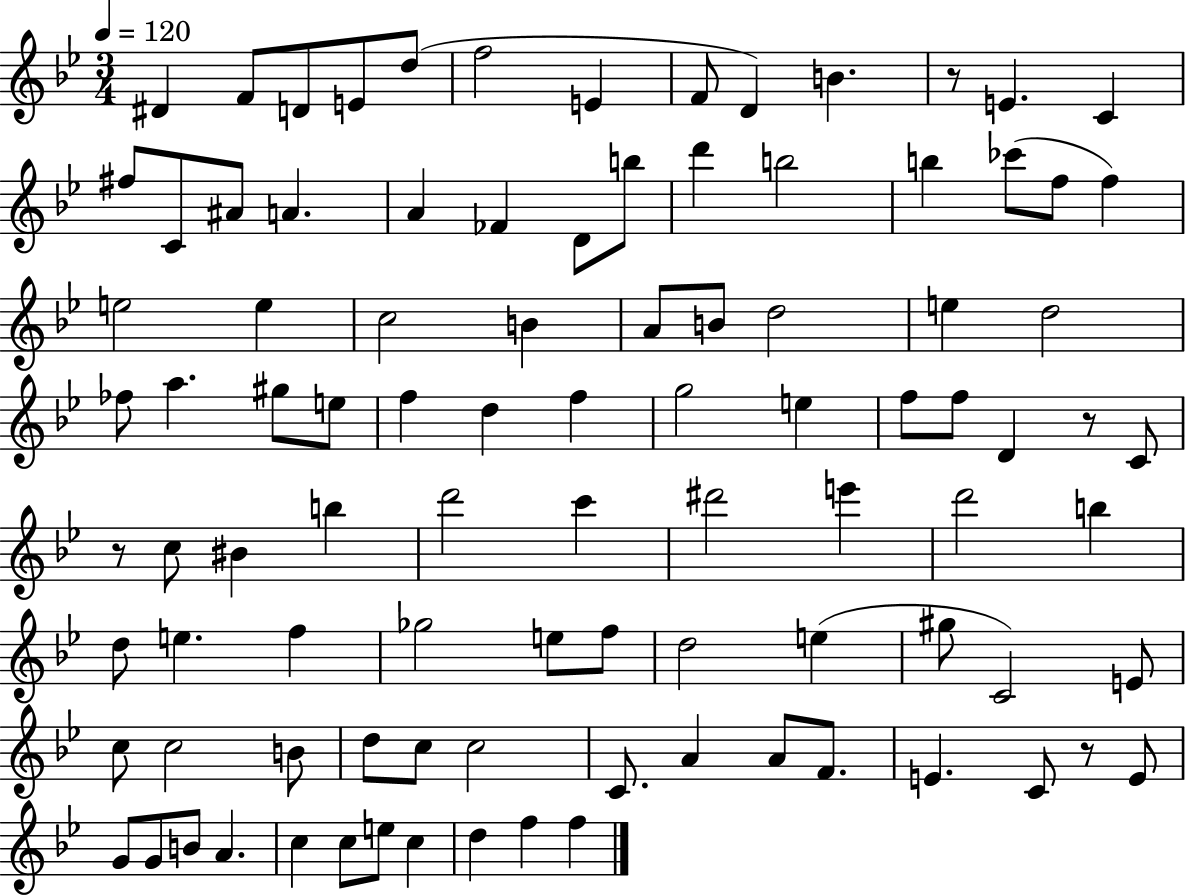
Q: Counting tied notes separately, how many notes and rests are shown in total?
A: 96